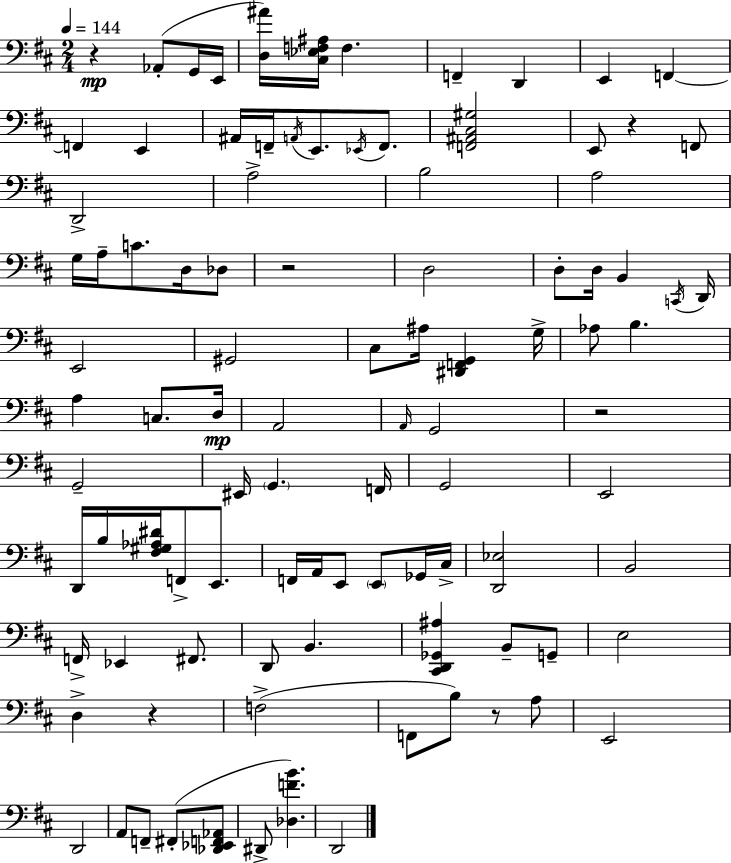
{
  \clef bass
  \numericTimeSignature
  \time 2/4
  \key d \major
  \tempo 4 = 144
  r4\mp aes,8-.( g,16 e,16 | <d ais'>16) <cis ees f ais>16 f4. | f,4-- d,4 | e,4 f,4~ | \break f,4 e,4 | ais,16 f,16-- \acciaccatura { a,16 } e,8. \acciaccatura { ees,16 } f,8. | <f, ais, cis gis>2 | e,8 r4 f,8 | \break d,2-> | a2-> | b2 | a2 | \break g16 a16-- c'8. d16 des8 | r2 | d2 | d8-. d16 b,4 \acciaccatura { c,16 } d,16 | \break e,2 | gis,2 | cis8 ais16 <dis, f, g,>4 g16-> | aes8 b4. | \break a4 c8. d16\mp | a,2 | \grace { a,16 } g,2 | r2 | \break g,2-- | eis,16 \parenthesize g,4. f,16 | g,2 | e,2 | \break d,16 b16 <fis gis aes dis'>16 f,8-> e,8. | f,16 a,16 e,8 \parenthesize e,8 ges,16 cis16-> | <d, ees>2 | b,2 | \break f,16-> ees,4 fis,8. | d,8 b,4. | <cis, d, ges, ais>4 b,8-- g,8-- | e2 | \break d4-> r4 | f2->( | f,8 b8) r8 a8 | e,2 | \break d,2 | a,8 f,8-- fis,8-.( <des, ees, f, aes,>8 | dis,8-> <des f' b'>4.) | d,2 | \break \bar "|."
}